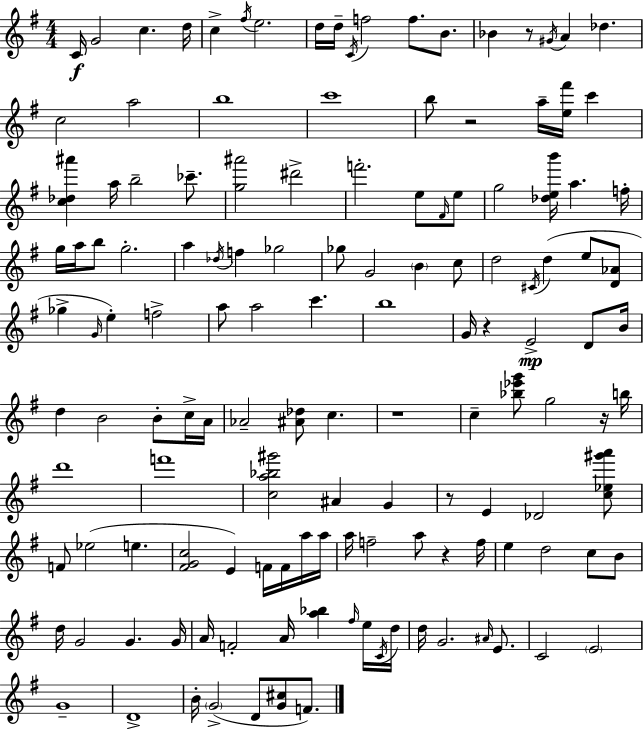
C4/s G4/h C5/q. D5/s C5/q {F#5/s} E5/h. D5/s D5/s {C4/s} F5/h F5/e. B4/e. Bb4/q R/e {G#4/s} A4/q Db5/q. C5/h A5/h B5/w C6/w B5/e R/h A5/s [E5,F#6]/s C6/q [C5,Db5,A#6]/q A5/s B5/h Cb6/e. [G5,A#6]/h D#6/h F6/h. E5/e {F#4/s} E5/e G5/h [Db5,E5,B6]/s A5/q. F5/s G5/s A5/s B5/e G5/h. A5/q {Db5/s} F5/q Gb5/h Gb5/e G4/h B4/q C5/e D5/h {C#4/s} D5/q E5/e [D4,Ab4]/e Gb5/q {G4/s} E5/q F5/h A5/e A5/h C6/q. B5/w G4/s R/q E4/h D4/e B4/s D5/q B4/h B4/e C5/s A4/s Ab4/h [A#4,Db5]/e C5/q. R/w C5/q [Bb5,Eb6,G6]/e G5/h R/s B5/s D6/w F6/w [C5,A5,Bb5,G#6]/h A#4/q G4/q R/e E4/q Db4/h [C5,Eb5,G#6,A6]/e F4/e Eb5/h E5/q. [F#4,G4,C5]/h E4/q F4/s F4/s A5/s A5/s A5/s F5/h A5/e R/q F5/s E5/q D5/h C5/e B4/e D5/s G4/h G4/q. G4/s A4/s F4/h A4/s [A5,Bb5]/q {F#5/s} E5/s {C4/s} D5/s D5/s G4/h. {A#4/s} E4/e. C4/h E4/h G4/w D4/w B4/s G4/h D4/e [G4,C#5]/e F4/e.